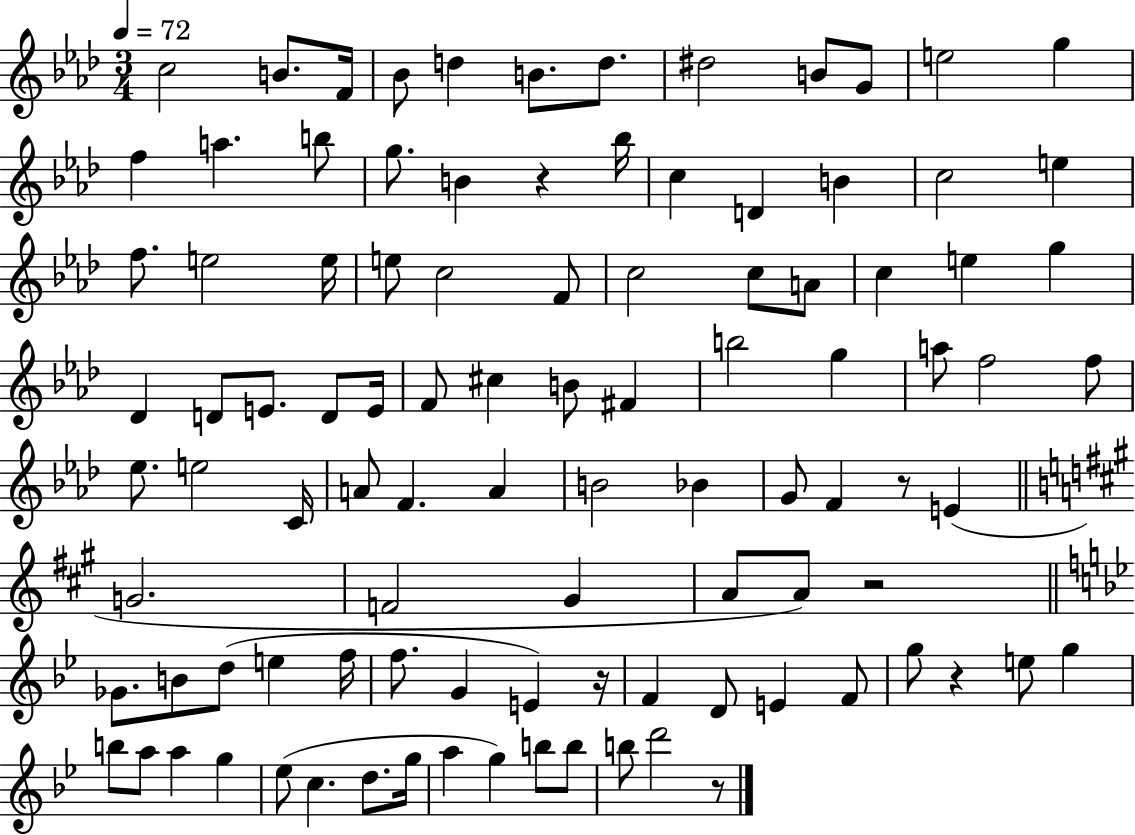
{
  \clef treble
  \numericTimeSignature
  \time 3/4
  \key aes \major
  \tempo 4 = 72
  c''2 b'8. f'16 | bes'8 d''4 b'8. d''8. | dis''2 b'8 g'8 | e''2 g''4 | \break f''4 a''4. b''8 | g''8. b'4 r4 bes''16 | c''4 d'4 b'4 | c''2 e''4 | \break f''8. e''2 e''16 | e''8 c''2 f'8 | c''2 c''8 a'8 | c''4 e''4 g''4 | \break des'4 d'8 e'8. d'8 e'16 | f'8 cis''4 b'8 fis'4 | b''2 g''4 | a''8 f''2 f''8 | \break ees''8. e''2 c'16 | a'8 f'4. a'4 | b'2 bes'4 | g'8 f'4 r8 e'4( | \break \bar "||" \break \key a \major g'2. | f'2 gis'4 | a'8 a'8) r2 | \bar "||" \break \key g \minor ges'8. b'8 d''8( e''4 f''16 | f''8. g'4 e'4) r16 | f'4 d'8 e'4 f'8 | g''8 r4 e''8 g''4 | \break b''8 a''8 a''4 g''4 | ees''8( c''4. d''8. g''16 | a''4 g''4) b''8 b''8 | b''8 d'''2 r8 | \break \bar "|."
}